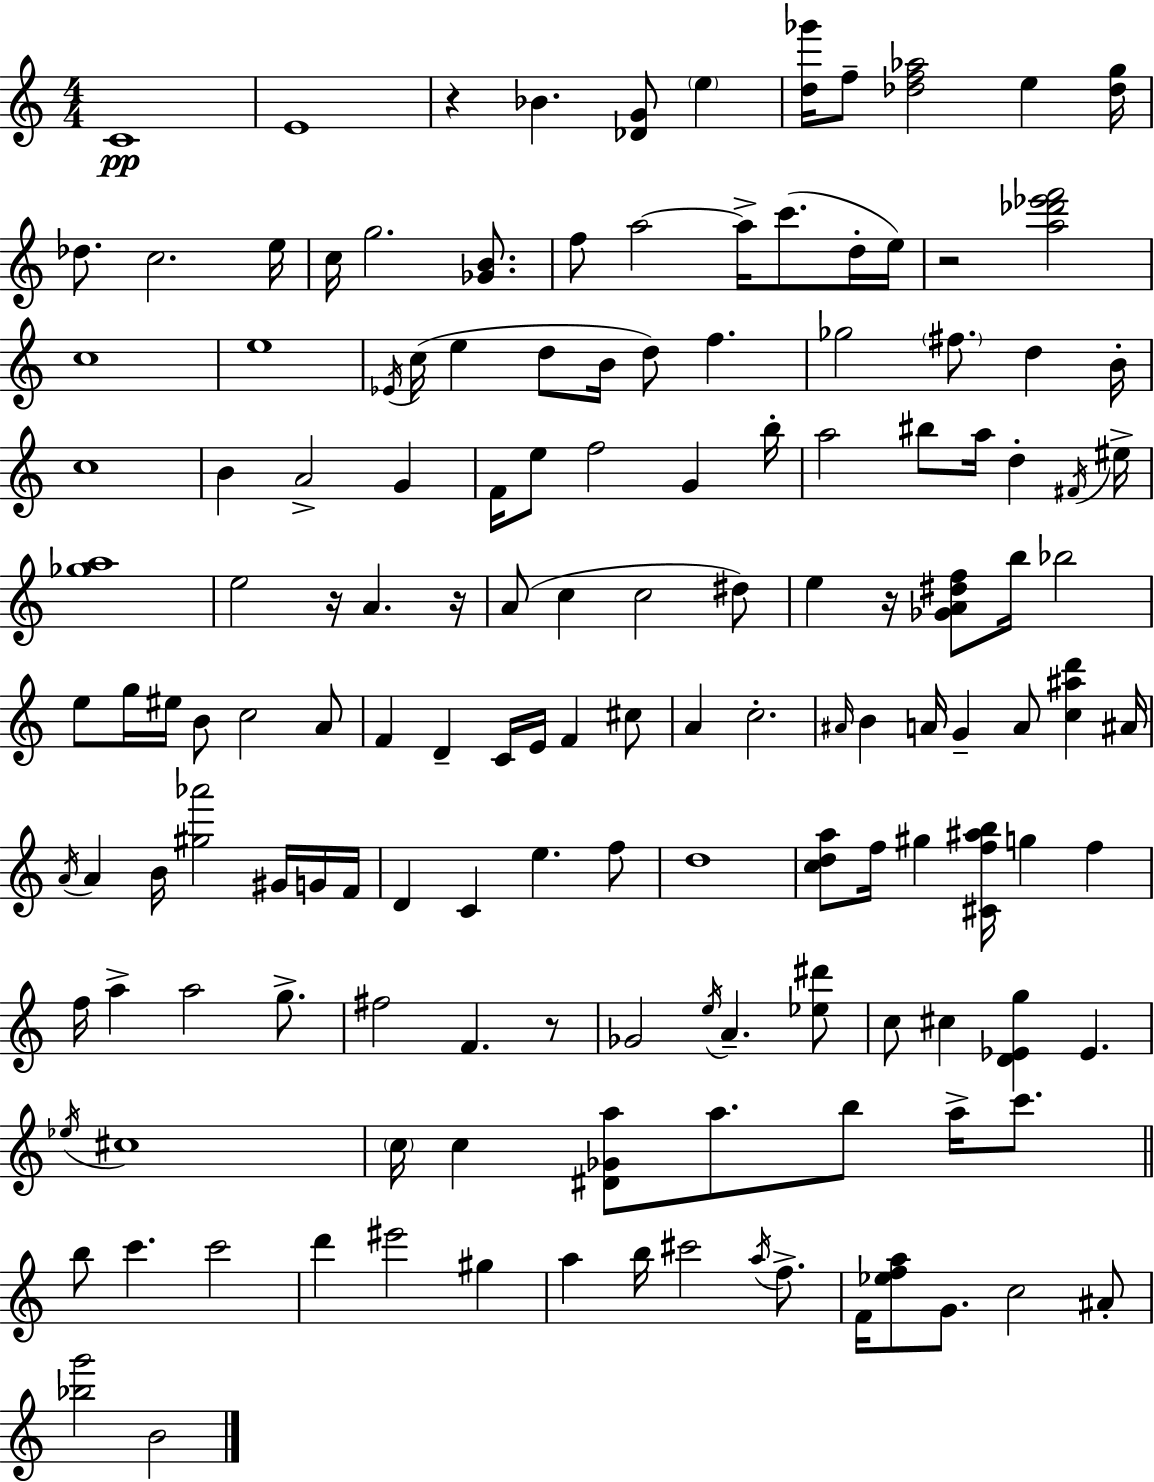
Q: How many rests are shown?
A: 6